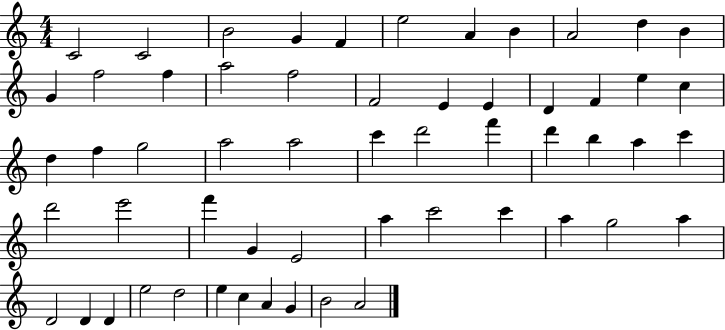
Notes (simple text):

C4/h C4/h B4/h G4/q F4/q E5/h A4/q B4/q A4/h D5/q B4/q G4/q F5/h F5/q A5/h F5/h F4/h E4/q E4/q D4/q F4/q E5/q C5/q D5/q F5/q G5/h A5/h A5/h C6/q D6/h F6/q D6/q B5/q A5/q C6/q D6/h E6/h F6/q G4/q E4/h A5/q C6/h C6/q A5/q G5/h A5/q D4/h D4/q D4/q E5/h D5/h E5/q C5/q A4/q G4/q B4/h A4/h